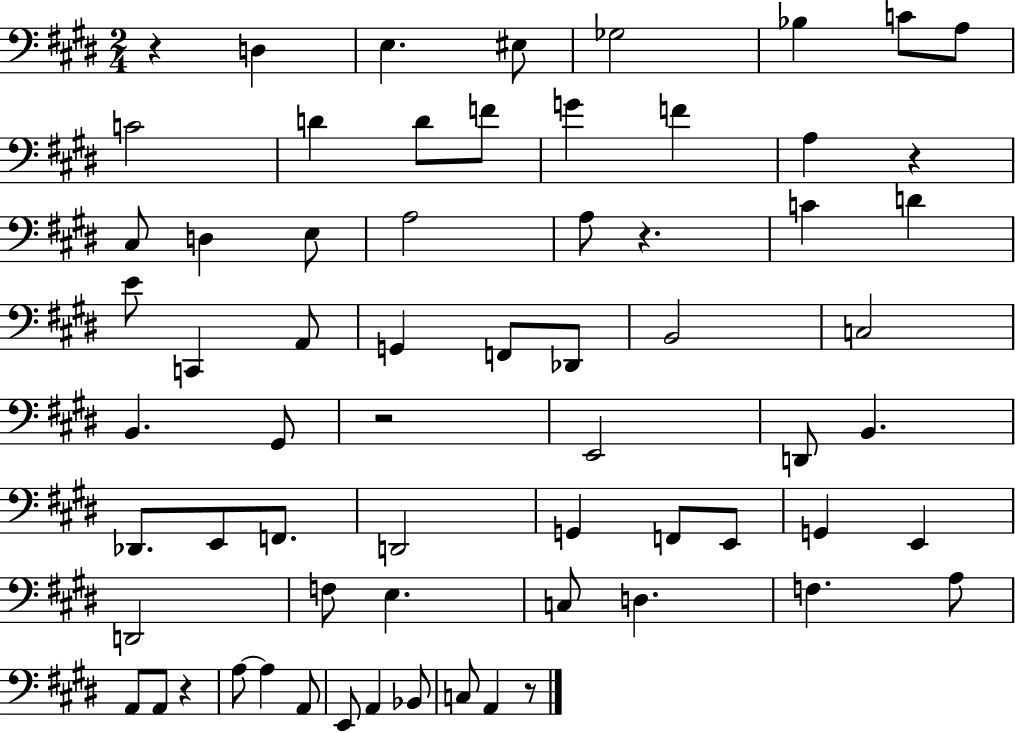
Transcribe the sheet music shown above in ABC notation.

X:1
T:
M:2/4
L:1/8
K:E clef=bass
z2 =D,2 | E,3 ^E, | _G,4 | _B,2 =C A, |
=C4 | =D2 =D =F | =G2 =F2 | A,2 z2 |
C, =D,2 E, | A,4 | A, z3 | =C2 =D2 |
E =C,,2 A,, | =G,,2 =F,, _D,, | B,,4 | =C,4 |
B,,3 G,, | z4 | E,,4 | =D,, B,,3 |
_D,,3/2 E,, =F,,3/2 | =D,,4 | =G,,2 =F,, E,, | =G,,2 E,,2 |
=D,,4 | =F, E,3 | =C, =D,3 | =F,3 A, |
A,, A,, z2 | A,- A,2 A,, | E,, A,,2 _B,, | =C, A,,2 z |]